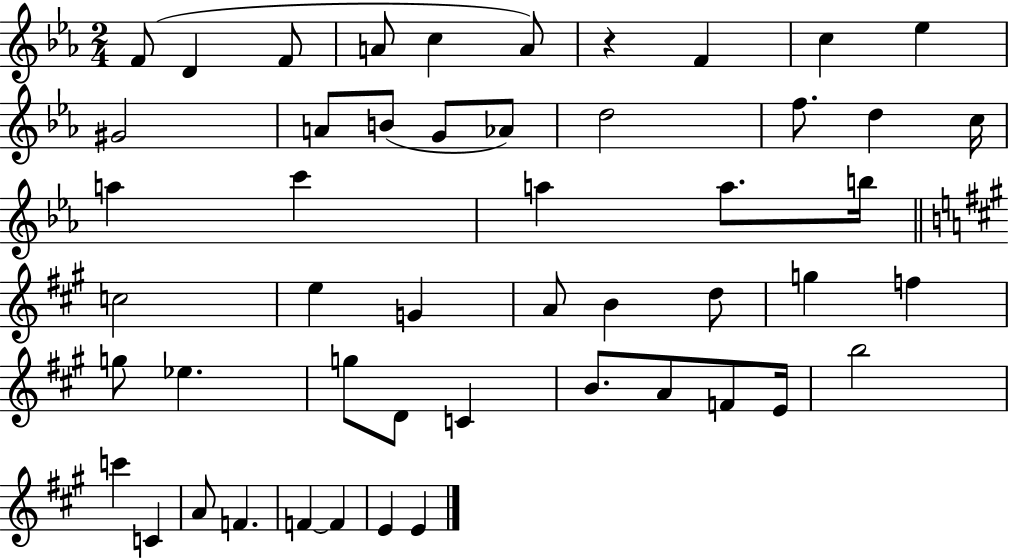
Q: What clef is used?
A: treble